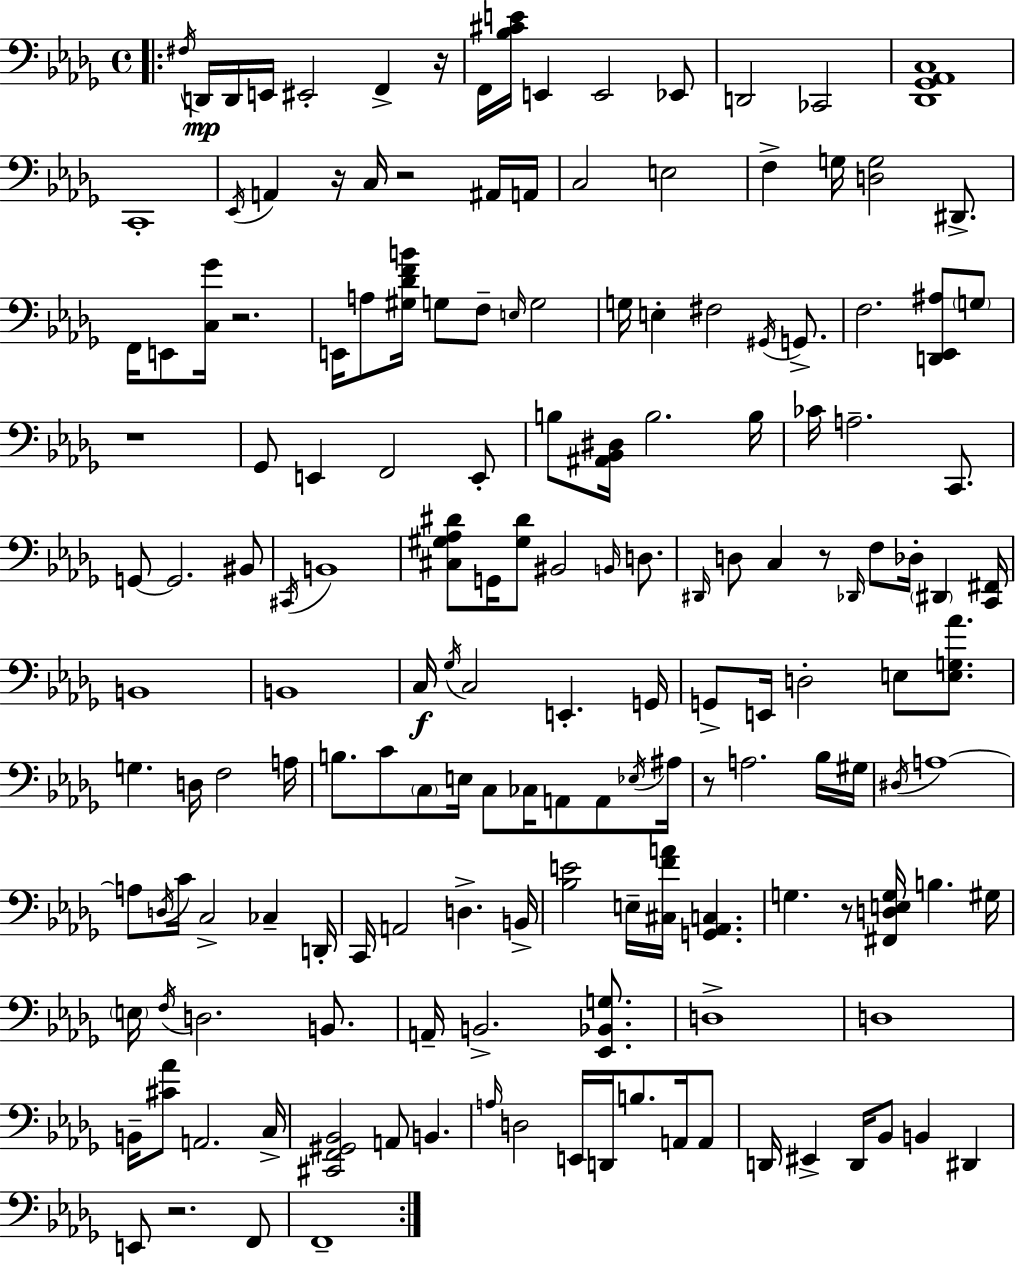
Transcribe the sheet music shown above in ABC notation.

X:1
T:
M:C
L:1/8
K:Bbm clef=bass
|: {/^F,/2} !mp!=D,,/2 =D,,/2 =E,,/2 .^E,,4 !accent!=F,,2 z/2 | F,,/2 [B,^C=E]/2 =E,,2 =E,,4 _E,, | =D,,4 _C,,4 | [D,,G,,A,,C,]8 |
.C,,8 | {/E,,/2} =A,,2 z/2 C,/2 z4 ^A,,/2 =A,,/2 | C,4 =E,4 | !accent!F,2 =G,/2 [=D,=G,]4 !accent!^D,,3/2 |
F,,/2 =E,, [C,G]/2 z6 | =E,,/2 =A, [^G,DF=B]/2 =G, !tenuto!F, {=E,/2} =G,4 | =G,/2 .=E,2 ^F,4 {/^G,,/2} !accent!=G,,3/2 | F,6 [=D,,E,,^A,] =G, |
z8 | G,, =E,,2 F,,4 .=E,, | =B, [^A,,_B,,^D,]/2 =B,6 =B,/2 | _C/2 !tenuto!=A,6 =C,,3/2 |
=G,,- =G,,6 ^B,, | {/^C,,/2} =B,,8 | [^C,^G,A,^D] =G,,/2 [^G,^D] ^B,,4 {=B,,/2} =D,3/2 | {^D,,/2} =D, C,2 z {_D,,/2} F, ._D,/2 ^D,,2 [C,,^F,,]/2 |
=B,,8 | =B,,8 | !f!C,/2 {/G,/2} C,4 .=E,,3 =G,,/2 | !accent!=G,, =E,,/2 .=D,4 =E, [=E,=G,A]3/2 |
=G,3 =D,/2 F,4 =A,/2 | =B,3/2 C C, =E,/2 C, _C,/2 =A,, =A,, {/_E,/2} ^A,/2 | z =A,6 B,/2 ^G,/2 | {/^D,/2} =A,8- |
=A, {/=D,/2} C/2 !accent!C,4 !tenuto!_C,2 .=D,,/2 | C,,/2 =A,,4 !accent!=D,3 !accent!=B,,/2 | [B,=E]4 !tenuto!=E,/2 [^C,F=A]/2 [=G,,_A,,=C,]3 | =G,3 z [^F,,=D,=E,=G,]/2 =B,3 ^G,/2 |
=E,/2 {/F,/2} =D,6 =B,,3/2 | !tenuto!=A,,/2 !accent!=B,,6 [E,,_B,,=G,]3/2 | !accent!=D,8 | =D,8 |
!tenuto!=B,,/2 [^CA] =A,,6 !accent!=C,/2 | [^C,,F,,^G,,B,,]4 =A,, =B,,3 | {=A,/2} =D,4 =E,,/2 =D,,/2 =B,3/2 =A,,/2 =A,, | =D,,/2 !accent!^E,,2 =D,,/2 B,, =B,,2 ^D,,2 |
=E,, z6 F,, | !tenuto!F,,8 :|